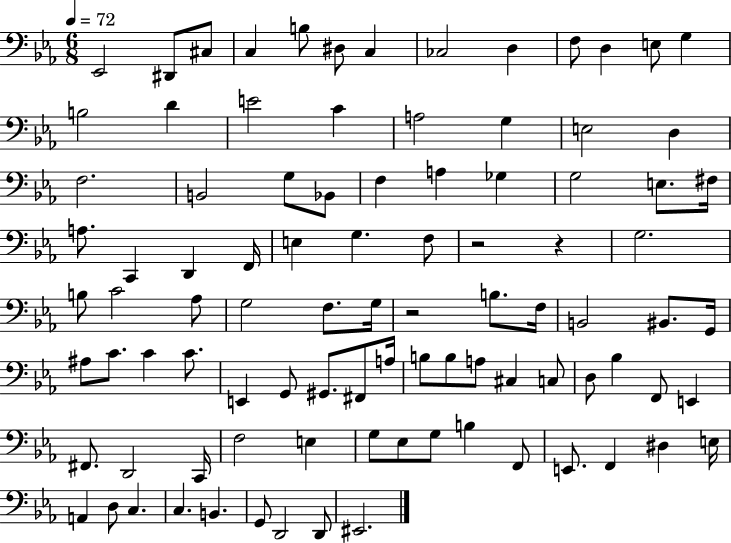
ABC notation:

X:1
T:
M:6/8
L:1/8
Q:1/4=72
K:Eb clef=bass
E,,4 ^D,, ^C, | C,2 =B, ^D, C,2 | _C,4 D,2 | F, D,2 =E, G,2 |
=B,4 D2 | =E4 C2 | =A,4 G,2 | =E,4 D,2 |
F,6 | =B,,4 G, _B,, | F,2 =A,2 _G,2 | G,4 =E,3/2 ^F,/2 |
=A,3/2 C,,2 D,,2 F,,/2 | =E,2 G,3 F, | z4 z2 | G,6 |
=B, C4 A, | G,4 F,3/2 G,/2 | z4 =B,3/2 F,/2 | =B,,4 ^B,,3/2 G,,/2 |
^A, C3/2 C2 C3/2 | =E,,2 G,, ^G,,3/2 ^F,, =A,/2 | =B, =B, =A, ^C,2 =C, | D, B,2 F,, =E,,2 |
^F,,3/2 D,,4 C,,/2 | F,4 =E,2 | G, E, G, =B,2 F,, | =E,,3/2 F,,2 ^D,2 =E,/2 |
=A,,2 D, C,3 | C,3 =B,,3 | G,, D,,4 D,, | ^E,,6 |]